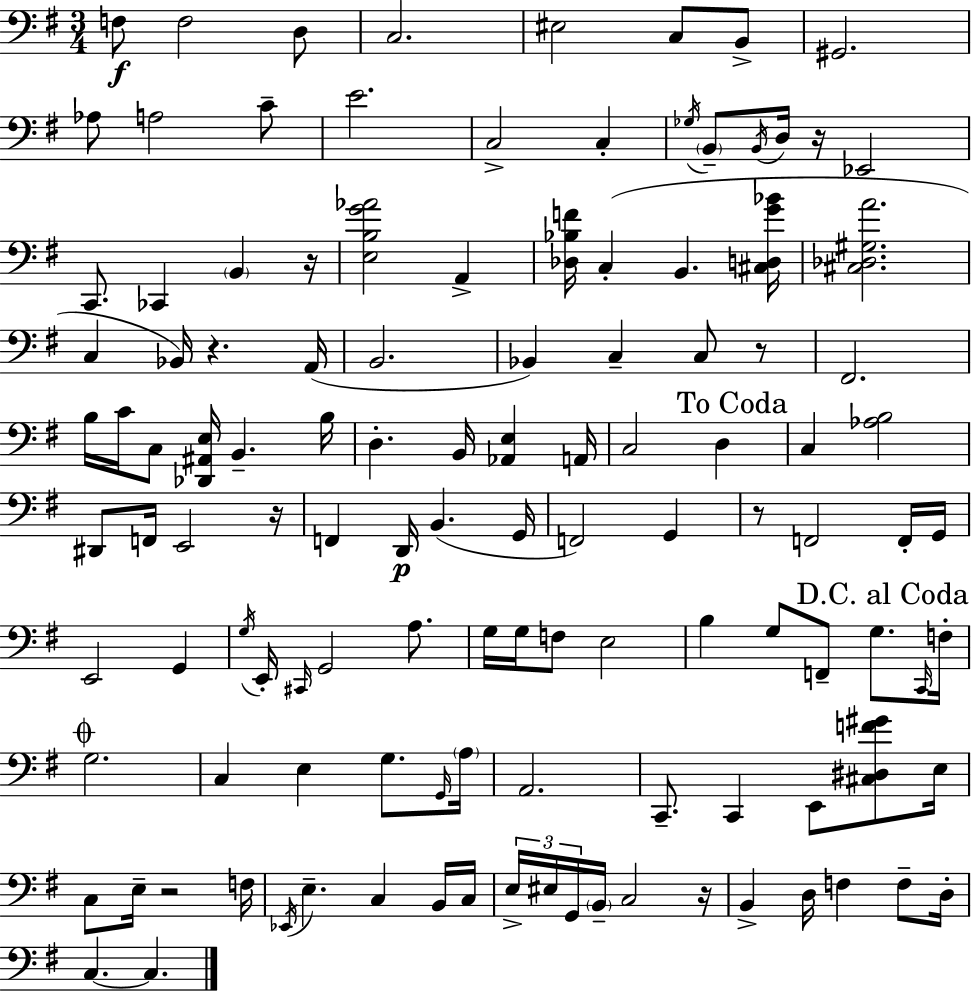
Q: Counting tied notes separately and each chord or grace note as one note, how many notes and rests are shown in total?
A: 120